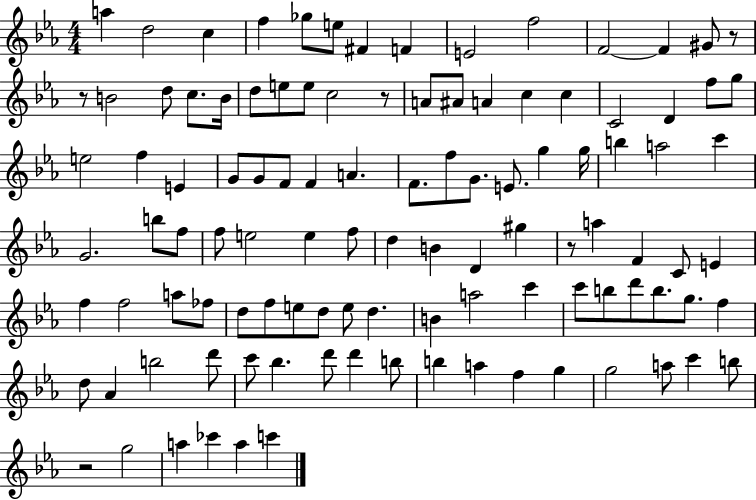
{
  \clef treble
  \numericTimeSignature
  \time 4/4
  \key ees \major
  a''4 d''2 c''4 | f''4 ges''8 e''8 fis'4 f'4 | e'2 f''2 | f'2~ f'4 gis'8 r8 | \break r8 b'2 d''8 c''8. b'16 | d''8 e''8 e''8 c''2 r8 | a'8 ais'8 a'4 c''4 c''4 | c'2 d'4 f''8 g''8 | \break e''2 f''4 e'4 | g'8 g'8 f'8 f'4 a'4. | f'8. f''8 g'8. e'8. g''4 g''16 | b''4 a''2 c'''4 | \break g'2. b''8 f''8 | f''8 e''2 e''4 f''8 | d''4 b'4 d'4 gis''4 | r8 a''4 f'4 c'8 e'4 | \break f''4 f''2 a''8 fes''8 | d''8 f''8 e''8 d''8 e''8 d''4. | b'4 a''2 c'''4 | c'''8 b''8 d'''8 b''8. g''8. f''4 | \break d''8 aes'4 b''2 d'''8 | c'''8 bes''4. d'''8 d'''4 b''8 | b''4 a''4 f''4 g''4 | g''2 a''8 c'''4 b''8 | \break r2 g''2 | a''4 ces'''4 a''4 c'''4 | \bar "|."
}